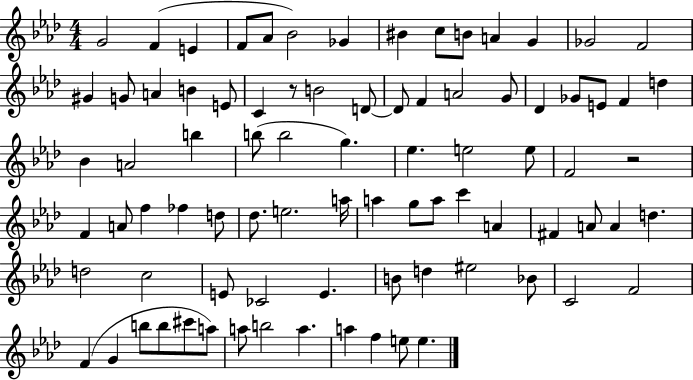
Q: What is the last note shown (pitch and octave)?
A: E5